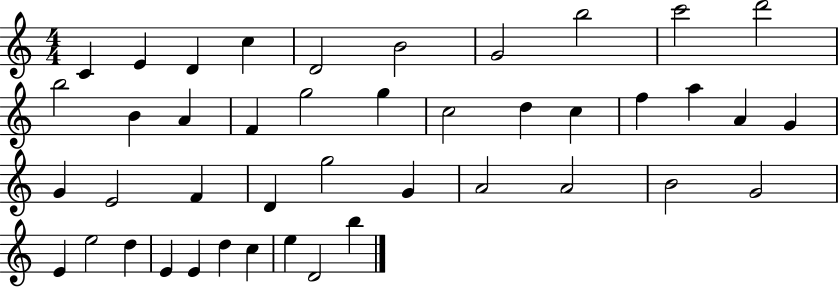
{
  \clef treble
  \numericTimeSignature
  \time 4/4
  \key c \major
  c'4 e'4 d'4 c''4 | d'2 b'2 | g'2 b''2 | c'''2 d'''2 | \break b''2 b'4 a'4 | f'4 g''2 g''4 | c''2 d''4 c''4 | f''4 a''4 a'4 g'4 | \break g'4 e'2 f'4 | d'4 g''2 g'4 | a'2 a'2 | b'2 g'2 | \break e'4 e''2 d''4 | e'4 e'4 d''4 c''4 | e''4 d'2 b''4 | \bar "|."
}